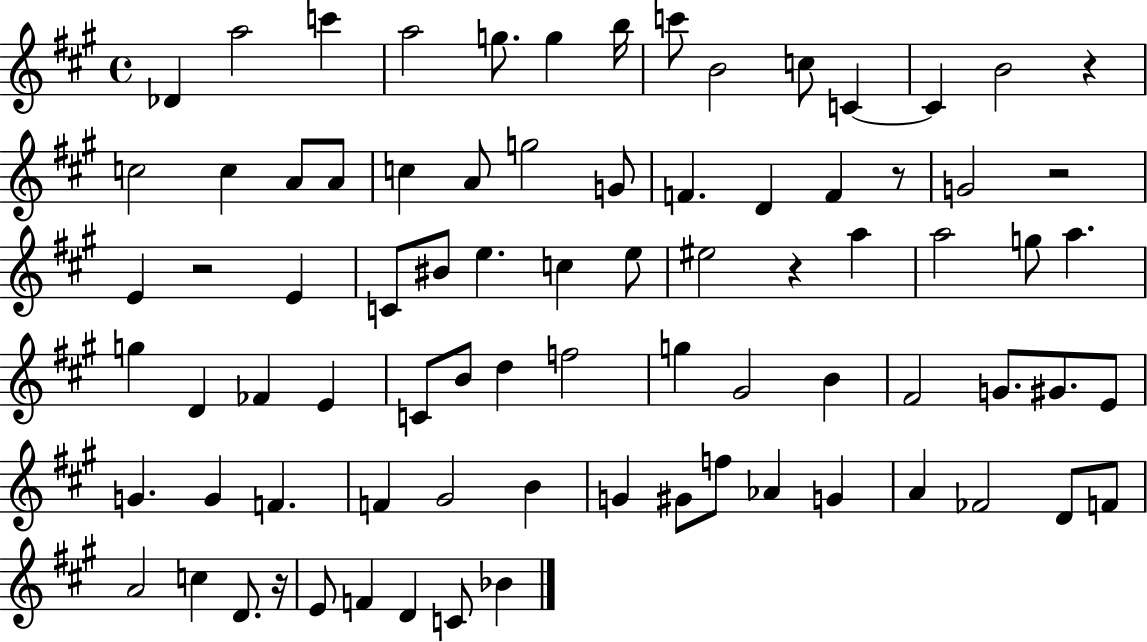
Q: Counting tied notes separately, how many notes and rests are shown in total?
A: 81